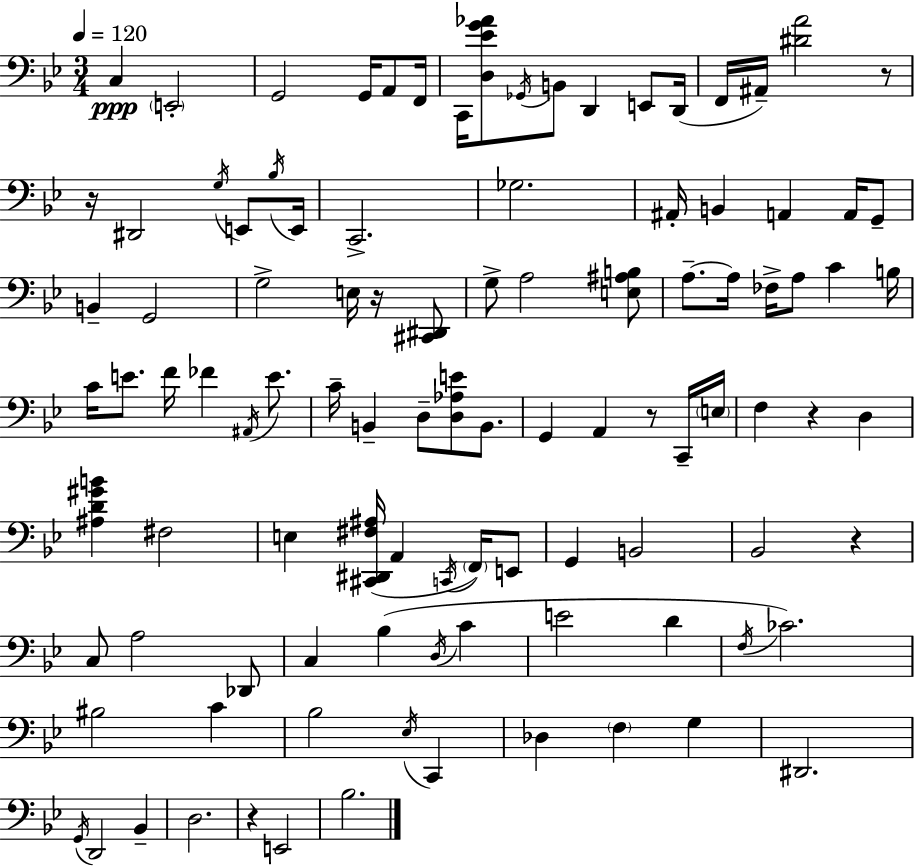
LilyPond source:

{
  \clef bass
  \numericTimeSignature
  \time 3/4
  \key bes \major
  \tempo 4 = 120
  c4\ppp \parenthesize e,2-. | g,2 g,16 a,8 f,16 | c,16 <d ees' g' aes'>8 \acciaccatura { ges,16 } b,8 d,4 e,8 d,16( | f,16 ais,16--) <dis' a'>2 r8 | \break r16 dis,2 \acciaccatura { g16 } e,8 \acciaccatura { bes16 } e,16 | c,2.-> | ges2. | ais,16-. b,4 a,4 a,16 g,8-- | \break b,4-- g,2 | g2-> e16 r16 <cis, dis,>8 | g8-> a2 <e ais b>8 | a8.--~ a16 fes16-> a8 c'4 b16 | \break c'16 e'8. f'16 fes'4 \acciaccatura { ais,16 } e'8. | c'16-- b,4-- d8-- <d aes e'>8 b,8. | g,4 a,4 r8 c,16-- \parenthesize e16 | f4 r4 d4 | \break <ais d' gis' b'>4 fis2 | e4 <cis, dis, fis ais>16( a,4 \acciaccatura { c,16 } \parenthesize f,16) e,8 | g,4 b,2 | bes,2 r4 | \break c8 a2 des,8 | c4 bes4( \acciaccatura { d16 } c'4 | e'2 d'4 | \acciaccatura { f16 }) ces'2. | \break bis2 c'4 | bes2 \acciaccatura { ees16 } c,4 | des4 \parenthesize f4 g4 | dis,2. | \break \acciaccatura { g,16 } d,2 bes,4-- | d2. | r4 e,2 | bes2. | \break \bar "|."
}